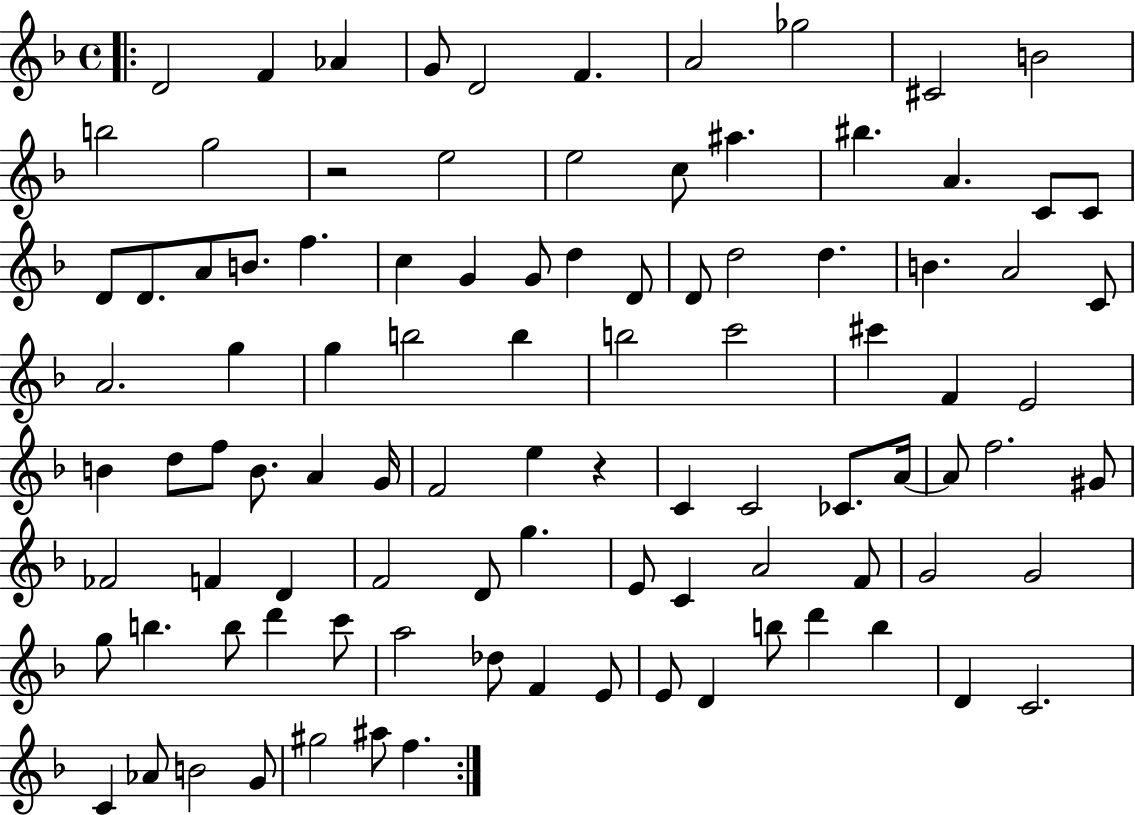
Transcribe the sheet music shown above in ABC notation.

X:1
T:
M:C
L:1/8
K:F
|: D4 F2 _A2 | G D4 F3 | A4 _g4 | ^C4 =B4 |
=b4 g4 | z4 e4 | e4 c ^a3 | ^b3 A3 C C |
D D3/2 A =B3/2 f3 | c2 G2 G d2 D | D d4 d3 | =B3 A4 C |
A6 g2 | g2 =b4 =b2 | =b4 c'4 | ^c'2 F2 E4 |
=B2 d f =B3/2 A2 G/2 | F4 e2 z2 | C2 C4 _C3/2 A/2- | A f6 ^G |
_F4 =F2 D2 | F4 D g3 | E C2 A4 F | G4 G4 |
g =b3 =b d'2 c' | a4 _d F2 E | E D2 =b d'2 =b2 | D2 C6 |
C2 _A =B4 G | ^g4 ^a f3 :|